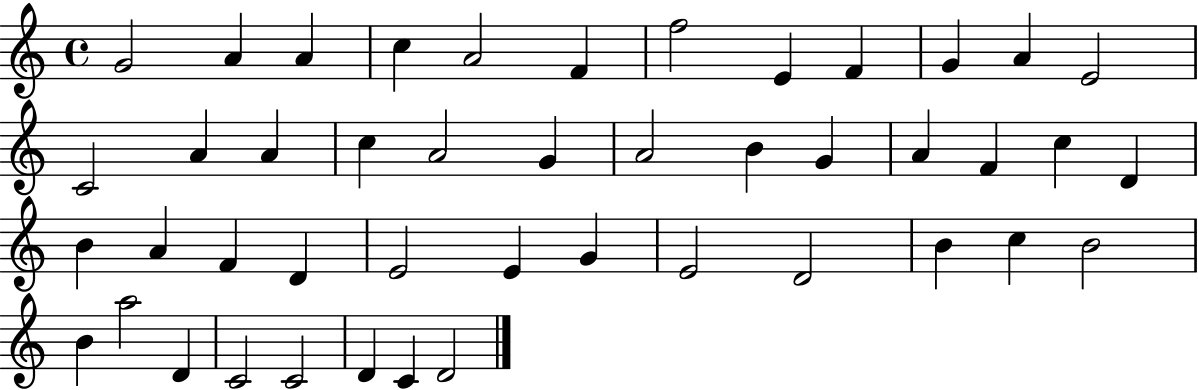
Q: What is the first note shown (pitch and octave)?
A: G4